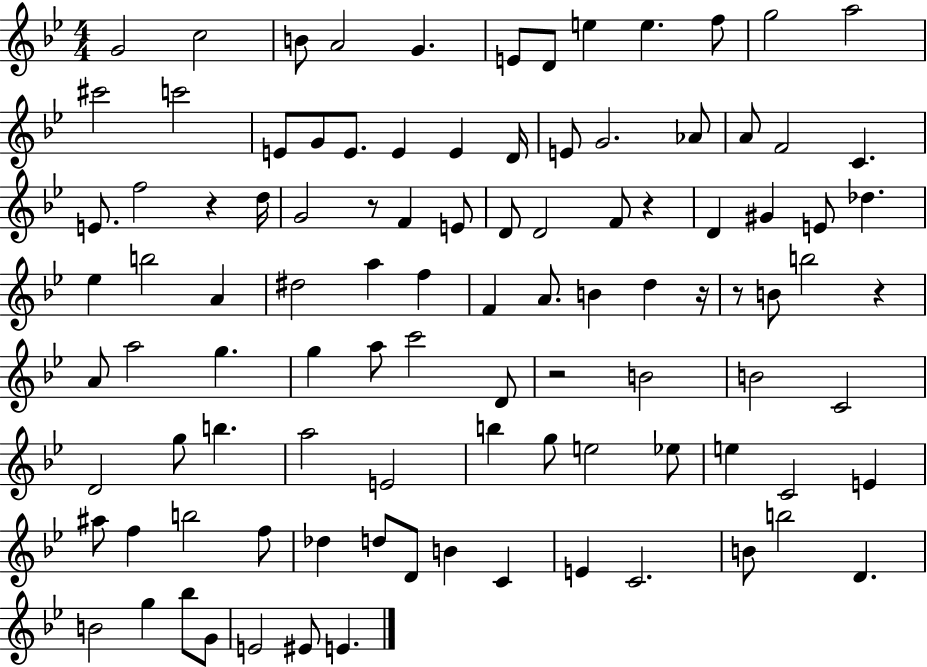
X:1
T:
M:4/4
L:1/8
K:Bb
G4 c4 | =B A4 G3 | =E D =e2 =e3 f | g4 a4 |
^c'4 =c'4 | =E G =E3/2 =E2 =E2 D/2 | =E G6 _A | A F4 C3 |
=E3/2 f4 z2 d/2 | G4 z F2 =E | D D4 F z2 | D2 ^G2 =E _d3 |
e2 =b4 A2 | ^d4 a2 f2 | F2 A3/2 =B2 d2 z/2 | z =B =b4 z2 |
A a4 g3 | g2 a c'4 D | z4 =B4 | =B4 C4 |
D4 g =b3 | a4 =E4 | =b2 g =e4 _e | =e2 C4 =E2 |
^a f2 =b4 f | _d2 =d =D =B2 C2 | =E2 C6 | =B =b4 D3 |
=B4 g2 _b G | =E4 ^E =E3 |]